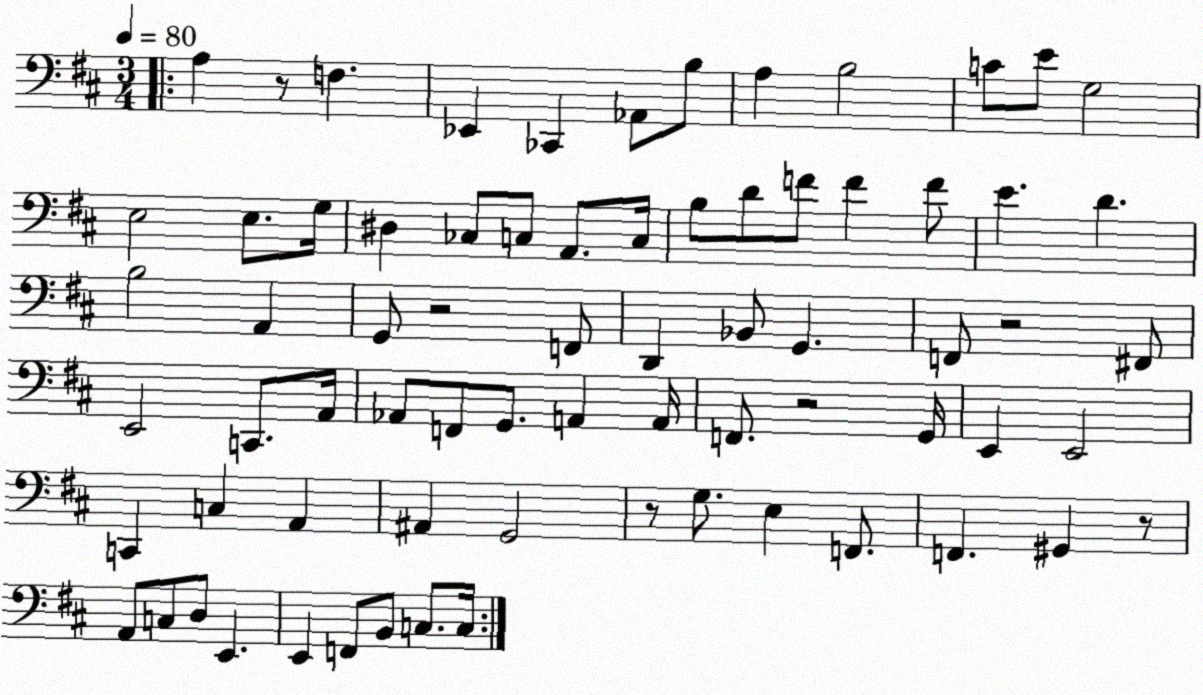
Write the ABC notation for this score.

X:1
T:
M:3/4
L:1/8
Q:1/4=80
K:D clef=bass
|: A,2 z =F,3 | _E,,2 _C,,2 _A,, B, | A,2 B,4 | =C E G,4 |
E,4 E,3/2 G,/2 | ^D,2 _C, =C, A,,3/2 =C,/2 | B, D =F =F2 =F | E3 D3 |
B,4 A,,2 | G,, z4 =F,, | D,,2 _B,, G,,3 | =F,, z4 ^F,, |
E,,4 =C,,3/2 A,,/2 | _A,, =F,, G,,3/2 =A,,2 =A,,/2 | =F,,3/2 z4 G,,/2 | E,,2 E,,4 |
=C,,2 =C,2 A,,2 | ^A,,2 G,,4 | z G,3/2 E,2 =F,,3/2 | =F,,3 ^G,,2 z |
A,, =C, D, E,,3 | E,,2 =F,, B,, =C,3/2 =C,/2 :|